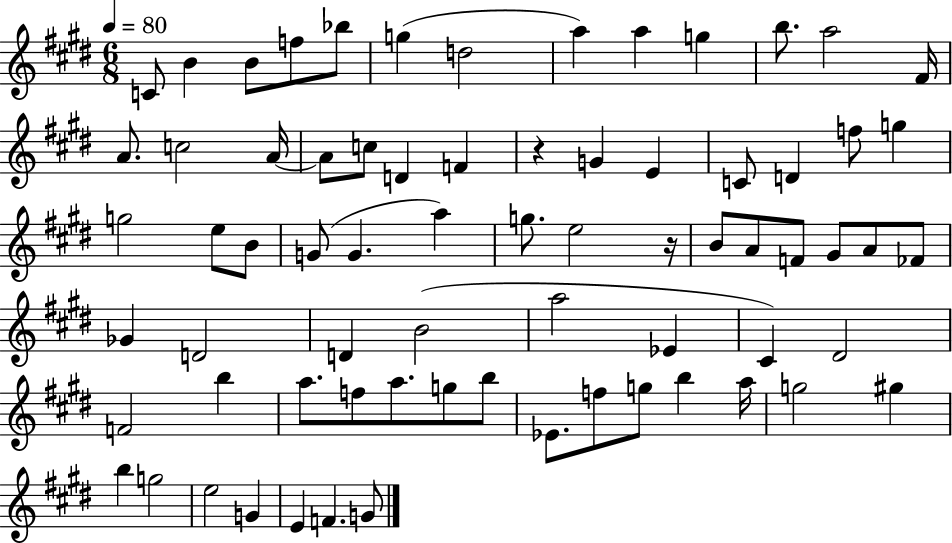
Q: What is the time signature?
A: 6/8